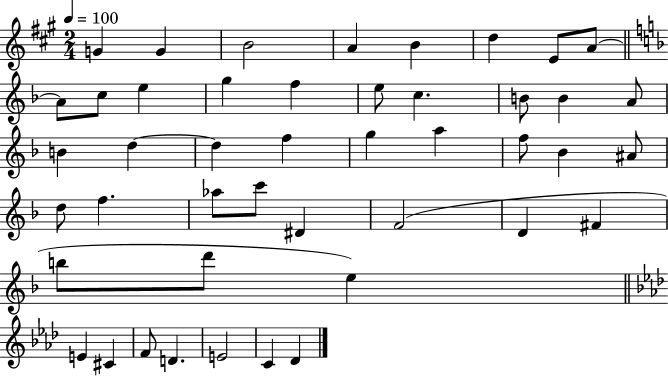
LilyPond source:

{
  \clef treble
  \numericTimeSignature
  \time 2/4
  \key a \major
  \tempo 4 = 100
  g'4 g'4 | b'2 | a'4 b'4 | d''4 e'8 a'8~ | \break \bar "||" \break \key d \minor a'8 c''8 e''4 | g''4 f''4 | e''8 c''4. | b'8 b'4 a'8 | \break b'4 d''4~ | d''4 f''4 | g''4 a''4 | f''8 bes'4 ais'8 | \break d''8 f''4. | aes''8 c'''8 dis'4 | f'2( | d'4 fis'4 | \break b''8 d'''8 e''4) | \bar "||" \break \key aes \major e'4 cis'4 | f'8 d'4. | e'2 | c'4 des'4 | \break \bar "|."
}